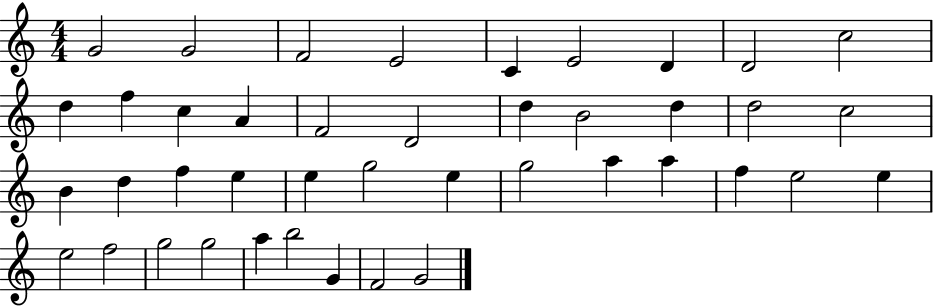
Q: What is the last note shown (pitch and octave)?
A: G4